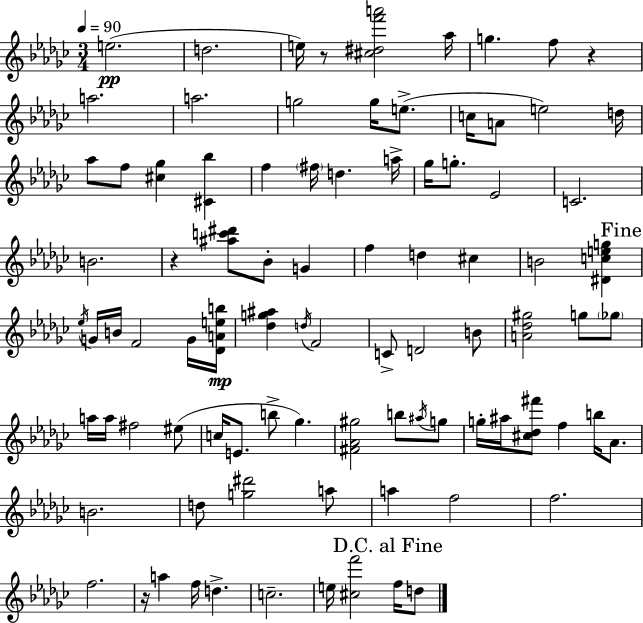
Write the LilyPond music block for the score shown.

{
  \clef treble
  \numericTimeSignature
  \time 3/4
  \key ees \minor
  \tempo 4 = 90
  e''2.(\pp | d''2. | e''16) r8 <cis'' dis'' f''' a'''>2 aes''16 | g''4. f''8 r4 | \break a''2. | a''2. | g''2 g''16 e''8.->( | c''16 a'8 e''2) d''16 | \break aes''8 f''8 <cis'' ges''>4 <cis' bes''>4 | f''4 \parenthesize fis''16 d''4. a''16-> | ges''16 g''8.-. ees'2 | c'2. | \break b'2. | r4 <ais'' c''' dis'''>8 bes'8-. g'4 | f''4 d''4 cis''4 | b'2 <dis' c'' e'' g''>4 | \break \once \override Score.RehearsalMark.break-visibility = #begin-of-line-invisible \once \override Score.RehearsalMark.self-alignment-X = #RIGHT \mark "Fine" \acciaccatura { ees''16 } g'16 b'16 f'2 g'16 <des' a' e'' b''>16\mp | <des'' g'' ais''>4 \acciaccatura { d''16 } f'2 | c'8-> d'2 b'8 | <a' des'' gis''>2 g''8 \parenthesize ges''8 | \break a''16 a''16 fis''2 eis''8( | c''16 e'8. b''8-> ges''4.) | <fis' aes' gis''>2 b''8 \acciaccatura { ais''16 } g''8 | g''16-. ais''16 <cis'' des'' fis'''>8 f''4 b''16 aes'8. | \break b'2. | d''8 <g'' dis'''>2 a''8 | a''4 f''2 | f''2. | \break f''2. | r16 a''4 f''16 d''4.-> | c''2.-- | e''16 <cis'' f'''>2 f''16 d''8 | \break \once \override Score.RehearsalMark.break-visibility = #begin-of-line-invisible \once \override Score.RehearsalMark.self-alignment-X = #RIGHT \mark "D.C. al Fine" \bar "|."
}